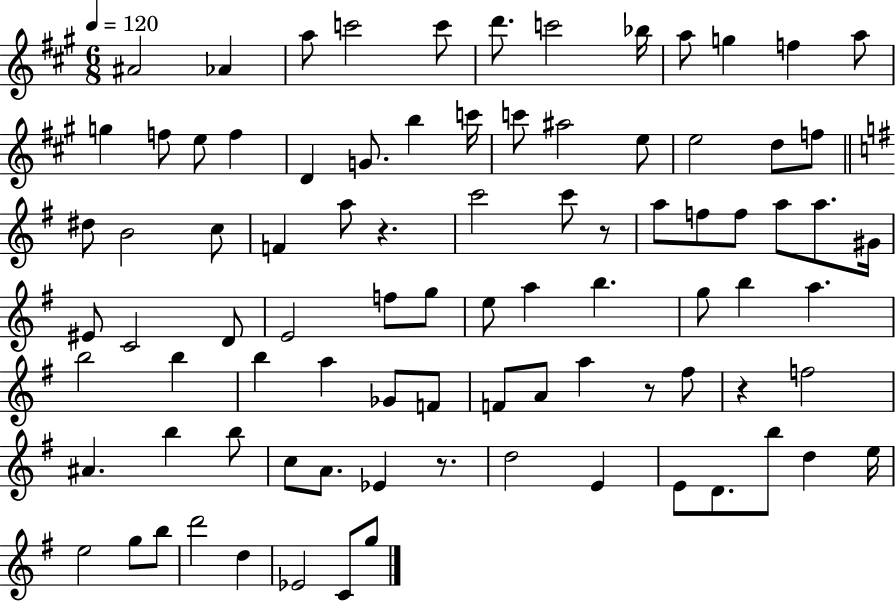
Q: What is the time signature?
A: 6/8